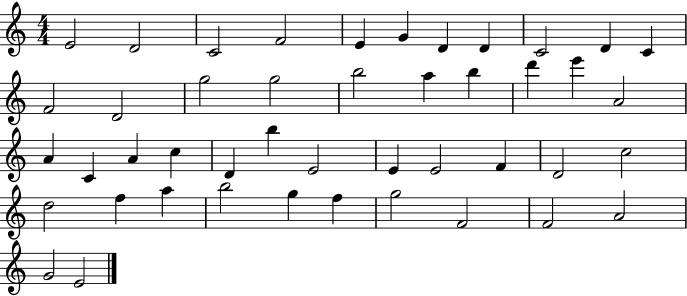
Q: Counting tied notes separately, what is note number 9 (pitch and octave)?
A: C4